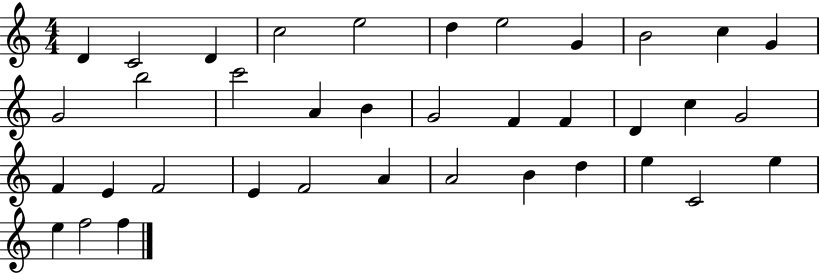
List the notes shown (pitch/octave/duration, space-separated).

D4/q C4/h D4/q C5/h E5/h D5/q E5/h G4/q B4/h C5/q G4/q G4/h B5/h C6/h A4/q B4/q G4/h F4/q F4/q D4/q C5/q G4/h F4/q E4/q F4/h E4/q F4/h A4/q A4/h B4/q D5/q E5/q C4/h E5/q E5/q F5/h F5/q